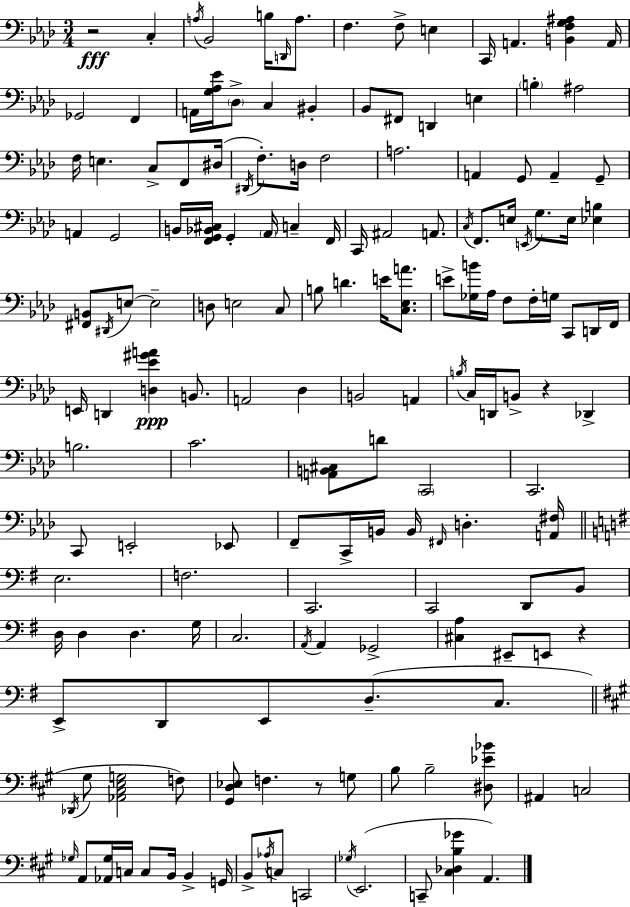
R/h C3/q {A3/s} Bb2/h B3/s {D2/s} A3/e. F3/q. F3/e E3/q C2/s A2/q. [B2,F3,G3,A#3]/q A2/s Gb2/h F2/q A2/s [G3,Ab3,Eb4]/s Db3/e C3/q B#2/q Bb2/e F#2/e D2/q E3/q B3/q A#3/h F3/s E3/q. C3/e F2/e D#3/s {D#2/s} F3/e. D3/s F3/h A3/h. A2/q G2/e A2/q G2/e A2/q G2/h B2/s [F2,G2,Bb2,C#3]/s G2/q Ab2/s C3/q F2/s C2/s A#2/h A2/e. {C3/s} F2/e. E3/s {E2/s} G3/e. E3/s [Eb3,B3]/q [F#2,B2]/e {D#2/s} E3/e E3/h D3/e E3/h C3/e B3/e D4/q. E4/s [C3,Eb3,A4]/e. E4/e [Gb3,B4]/s Ab3/s F3/e F3/s G3/s C2/e D2/s F2/s E2/s D2/q [D3,Eb4,G#4,A4]/q B2/e. A2/h Db3/q B2/h A2/q {B3/s} C3/s D2/s B2/e R/q Db2/q B3/h. C4/h. [A2,B2,C#3]/e D4/e C2/h C2/h. C2/e E2/h Eb2/e F2/e C2/s B2/s B2/s {F#2/s} D3/q. [A2,F#3]/s E3/h. F3/h. C2/h. C2/h D2/e B2/e D3/s D3/q D3/q. G3/s C3/h. {A2/s} A2/q Gb2/h [C#3,A3]/q E#2/e E2/e R/q E2/e D2/e E2/e D3/e. C3/e. {Db2/s} G#3/e [Ab2,C#3,E3,G3]/h F3/e [G#2,D3,Eb3]/e F3/q. R/e G3/e B3/e B3/h [D#3,Eb4,Bb4]/e A#2/q C3/h {Gb3/s} A2/e [Ab2,Gb3]/s C3/s C3/e B2/s B2/q G2/s B2/e {Ab3/s} C3/e C2/h {Gb3/s} E2/h. C2/e [C#3,Db3,B3,Gb4]/q A2/q.